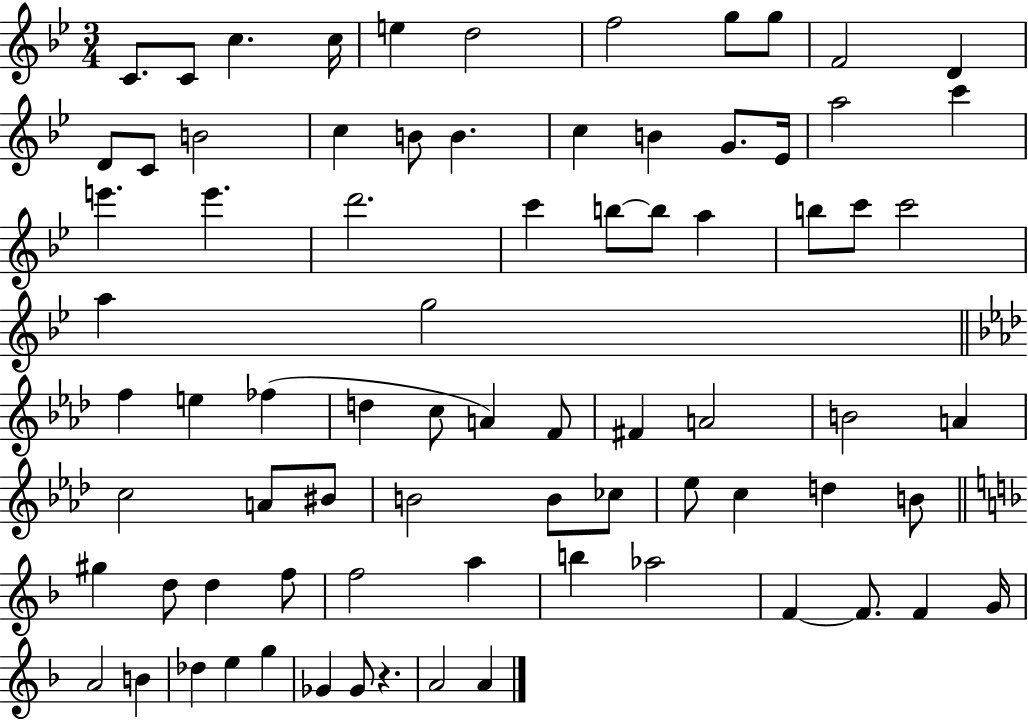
X:1
T:
M:3/4
L:1/8
K:Bb
C3/2 C c3 c/2 | =e2 d4 | f4 g g | F4 D2 |
D C =B4 | c2 =B =B3 | c2 =B2 G3/2 E/2 | a4 c'2 |
=e'3 =e'3 | d'6 | c'2 =b- =b a2 | =b c' c'4 |
a2 g4 ||
K:Fm
f2 =e2 (_f2 | =d2 c =A2) F | ^F2 =A4 | =B4 =A2 |
c4 =A ^B | =B4 =B _c | e c2 =d2 =B ||
K:Dm
^g2 d d2 f | f4 a2 | =b2 _a4 | F2- F3/2 F2 G/2 |
A4 =B2 | _d2 e2 g2 | _G2 _G z3 | A4 A2 |]